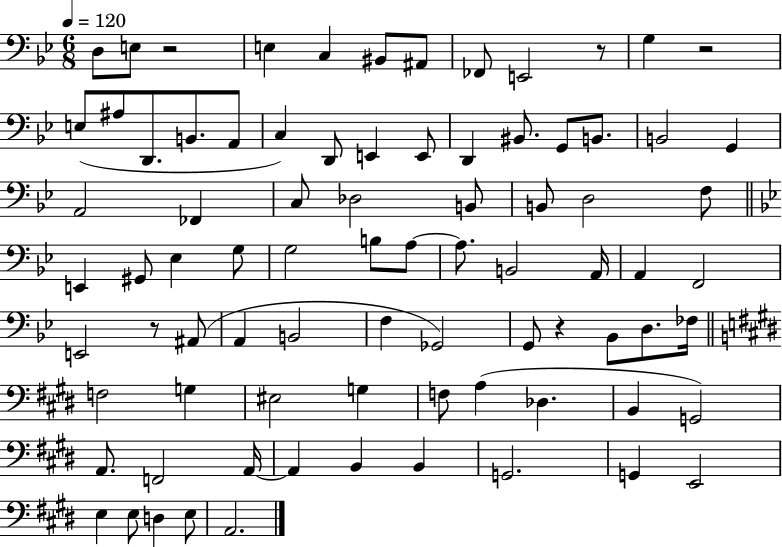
{
  \clef bass
  \numericTimeSignature
  \time 6/8
  \key bes \major
  \tempo 4 = 120
  d8 e8 r2 | e4 c4 bis,8 ais,8 | fes,8 e,2 r8 | g4 r2 | \break e8( ais8 d,8. b,8. a,8 | c4) d,8 e,4 e,8 | d,4 bis,8. g,8 b,8. | b,2 g,4 | \break a,2 fes,4 | c8 des2 b,8 | b,8 d2 f8 | \bar "||" \break \key bes \major e,4 gis,8 ees4 g8 | g2 b8 a8~ | a8. b,2 a,16 | a,4 f,2 | \break e,2 r8 ais,8( | a,4 b,2 | f4 ges,2) | g,8 r4 bes,8 d8. fes16 | \break \bar "||" \break \key e \major f2 g4 | eis2 g4 | f8 a4( des4. | b,4 g,2) | \break a,8. f,2 a,16~ | a,4 b,4 b,4 | g,2. | g,4 e,2 | \break e4 e8 d4 e8 | a,2. | \bar "|."
}